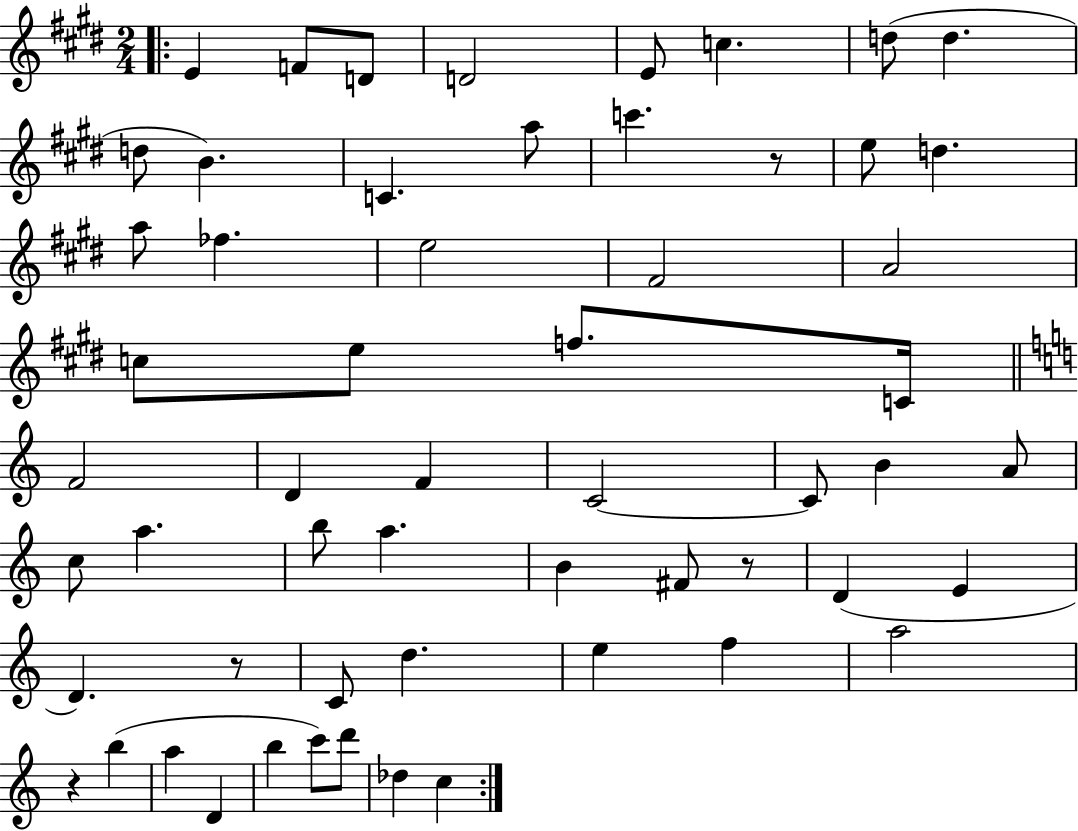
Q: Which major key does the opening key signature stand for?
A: E major